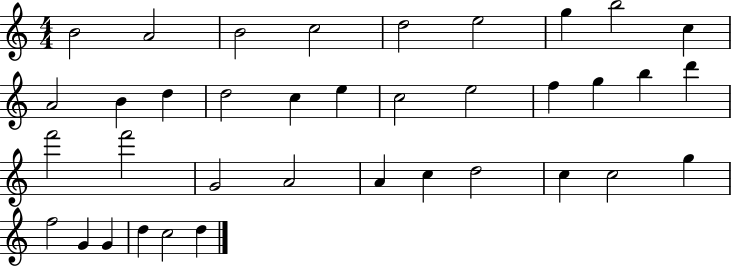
B4/h A4/h B4/h C5/h D5/h E5/h G5/q B5/h C5/q A4/h B4/q D5/q D5/h C5/q E5/q C5/h E5/h F5/q G5/q B5/q D6/q F6/h F6/h G4/h A4/h A4/q C5/q D5/h C5/q C5/h G5/q F5/h G4/q G4/q D5/q C5/h D5/q